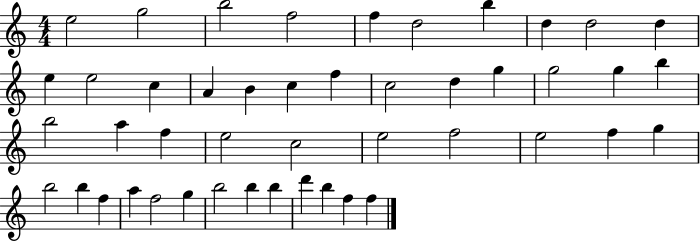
X:1
T:
M:4/4
L:1/8
K:C
e4 g4 | b4 f4 | f2 d4 b2 | d2 d4 d2 |
e2 e4 c2 | A2 B2 c2 f2 | c4 d2 g2 | g4 g2 b2 |
b4 a2 f2 | e4 c4 | e4 f4 | e4 f2 g2 |
b4 b2 f2 | a2 f4 g2 | b4 b2 b2 | d'2 b2 f2 f2 |]